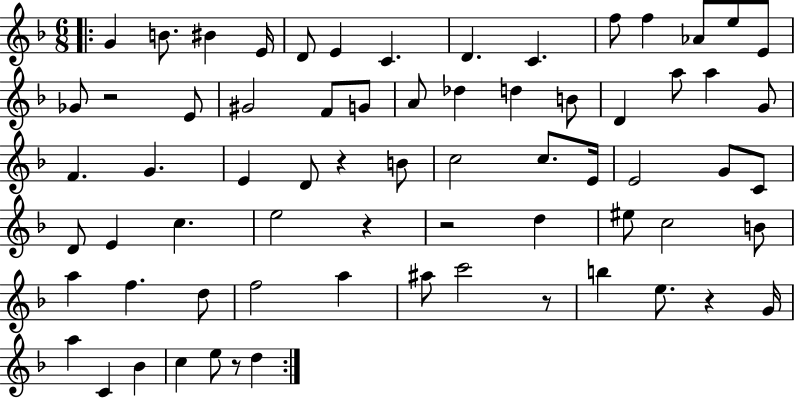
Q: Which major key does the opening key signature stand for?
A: F major